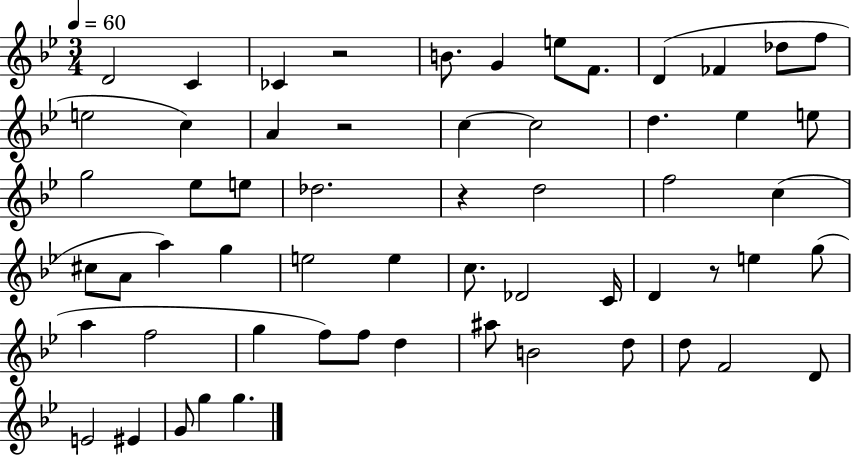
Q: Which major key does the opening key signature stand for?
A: Bb major